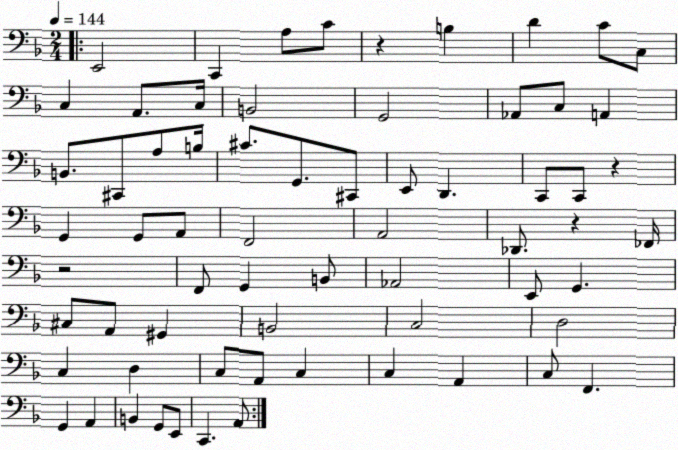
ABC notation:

X:1
T:
M:2/4
L:1/8
Q:1/4=144
K:F clef=bass
|: E,,4 | C,,2 A, C | z2 =B,2 | D2 C C, |
C,2 A,,3/2 C,/2 | =B,,4 | G,,4 | _A,, C, =A,,2 |
=B,,3/2 ^C,, A, =B,/2 | ^C3/2 G,,3/2 ^C,, | E,, D,,3 | C,, C,, z2 |
G,,2 G,, A,, | F,,4 | A,,4 | _D,,3/2 z2 _F,,/2 |
z4 | F,, G,,2 =B,, | _A,,4 | E,, G,,3 |
^C, A,, ^G,,2 | =B,,4 | C,4 | D,4 |
C,2 D,2 | C, A,, C,2 | C,2 A,,2 | C, F,,3 |
G,,2 A,,2 | =B,,2 G,, E,, | C,,3 A,, :|